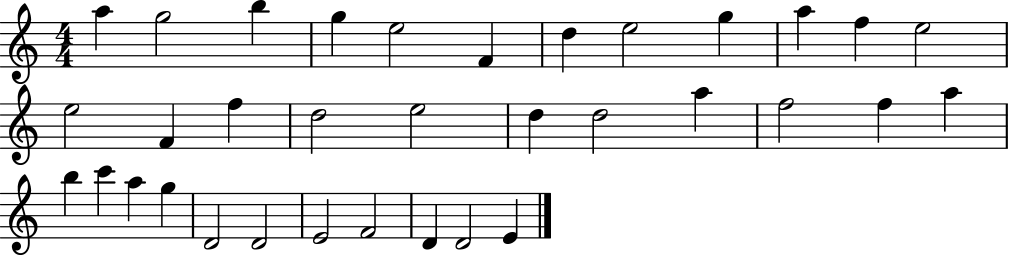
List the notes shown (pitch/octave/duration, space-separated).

A5/q G5/h B5/q G5/q E5/h F4/q D5/q E5/h G5/q A5/q F5/q E5/h E5/h F4/q F5/q D5/h E5/h D5/q D5/h A5/q F5/h F5/q A5/q B5/q C6/q A5/q G5/q D4/h D4/h E4/h F4/h D4/q D4/h E4/q